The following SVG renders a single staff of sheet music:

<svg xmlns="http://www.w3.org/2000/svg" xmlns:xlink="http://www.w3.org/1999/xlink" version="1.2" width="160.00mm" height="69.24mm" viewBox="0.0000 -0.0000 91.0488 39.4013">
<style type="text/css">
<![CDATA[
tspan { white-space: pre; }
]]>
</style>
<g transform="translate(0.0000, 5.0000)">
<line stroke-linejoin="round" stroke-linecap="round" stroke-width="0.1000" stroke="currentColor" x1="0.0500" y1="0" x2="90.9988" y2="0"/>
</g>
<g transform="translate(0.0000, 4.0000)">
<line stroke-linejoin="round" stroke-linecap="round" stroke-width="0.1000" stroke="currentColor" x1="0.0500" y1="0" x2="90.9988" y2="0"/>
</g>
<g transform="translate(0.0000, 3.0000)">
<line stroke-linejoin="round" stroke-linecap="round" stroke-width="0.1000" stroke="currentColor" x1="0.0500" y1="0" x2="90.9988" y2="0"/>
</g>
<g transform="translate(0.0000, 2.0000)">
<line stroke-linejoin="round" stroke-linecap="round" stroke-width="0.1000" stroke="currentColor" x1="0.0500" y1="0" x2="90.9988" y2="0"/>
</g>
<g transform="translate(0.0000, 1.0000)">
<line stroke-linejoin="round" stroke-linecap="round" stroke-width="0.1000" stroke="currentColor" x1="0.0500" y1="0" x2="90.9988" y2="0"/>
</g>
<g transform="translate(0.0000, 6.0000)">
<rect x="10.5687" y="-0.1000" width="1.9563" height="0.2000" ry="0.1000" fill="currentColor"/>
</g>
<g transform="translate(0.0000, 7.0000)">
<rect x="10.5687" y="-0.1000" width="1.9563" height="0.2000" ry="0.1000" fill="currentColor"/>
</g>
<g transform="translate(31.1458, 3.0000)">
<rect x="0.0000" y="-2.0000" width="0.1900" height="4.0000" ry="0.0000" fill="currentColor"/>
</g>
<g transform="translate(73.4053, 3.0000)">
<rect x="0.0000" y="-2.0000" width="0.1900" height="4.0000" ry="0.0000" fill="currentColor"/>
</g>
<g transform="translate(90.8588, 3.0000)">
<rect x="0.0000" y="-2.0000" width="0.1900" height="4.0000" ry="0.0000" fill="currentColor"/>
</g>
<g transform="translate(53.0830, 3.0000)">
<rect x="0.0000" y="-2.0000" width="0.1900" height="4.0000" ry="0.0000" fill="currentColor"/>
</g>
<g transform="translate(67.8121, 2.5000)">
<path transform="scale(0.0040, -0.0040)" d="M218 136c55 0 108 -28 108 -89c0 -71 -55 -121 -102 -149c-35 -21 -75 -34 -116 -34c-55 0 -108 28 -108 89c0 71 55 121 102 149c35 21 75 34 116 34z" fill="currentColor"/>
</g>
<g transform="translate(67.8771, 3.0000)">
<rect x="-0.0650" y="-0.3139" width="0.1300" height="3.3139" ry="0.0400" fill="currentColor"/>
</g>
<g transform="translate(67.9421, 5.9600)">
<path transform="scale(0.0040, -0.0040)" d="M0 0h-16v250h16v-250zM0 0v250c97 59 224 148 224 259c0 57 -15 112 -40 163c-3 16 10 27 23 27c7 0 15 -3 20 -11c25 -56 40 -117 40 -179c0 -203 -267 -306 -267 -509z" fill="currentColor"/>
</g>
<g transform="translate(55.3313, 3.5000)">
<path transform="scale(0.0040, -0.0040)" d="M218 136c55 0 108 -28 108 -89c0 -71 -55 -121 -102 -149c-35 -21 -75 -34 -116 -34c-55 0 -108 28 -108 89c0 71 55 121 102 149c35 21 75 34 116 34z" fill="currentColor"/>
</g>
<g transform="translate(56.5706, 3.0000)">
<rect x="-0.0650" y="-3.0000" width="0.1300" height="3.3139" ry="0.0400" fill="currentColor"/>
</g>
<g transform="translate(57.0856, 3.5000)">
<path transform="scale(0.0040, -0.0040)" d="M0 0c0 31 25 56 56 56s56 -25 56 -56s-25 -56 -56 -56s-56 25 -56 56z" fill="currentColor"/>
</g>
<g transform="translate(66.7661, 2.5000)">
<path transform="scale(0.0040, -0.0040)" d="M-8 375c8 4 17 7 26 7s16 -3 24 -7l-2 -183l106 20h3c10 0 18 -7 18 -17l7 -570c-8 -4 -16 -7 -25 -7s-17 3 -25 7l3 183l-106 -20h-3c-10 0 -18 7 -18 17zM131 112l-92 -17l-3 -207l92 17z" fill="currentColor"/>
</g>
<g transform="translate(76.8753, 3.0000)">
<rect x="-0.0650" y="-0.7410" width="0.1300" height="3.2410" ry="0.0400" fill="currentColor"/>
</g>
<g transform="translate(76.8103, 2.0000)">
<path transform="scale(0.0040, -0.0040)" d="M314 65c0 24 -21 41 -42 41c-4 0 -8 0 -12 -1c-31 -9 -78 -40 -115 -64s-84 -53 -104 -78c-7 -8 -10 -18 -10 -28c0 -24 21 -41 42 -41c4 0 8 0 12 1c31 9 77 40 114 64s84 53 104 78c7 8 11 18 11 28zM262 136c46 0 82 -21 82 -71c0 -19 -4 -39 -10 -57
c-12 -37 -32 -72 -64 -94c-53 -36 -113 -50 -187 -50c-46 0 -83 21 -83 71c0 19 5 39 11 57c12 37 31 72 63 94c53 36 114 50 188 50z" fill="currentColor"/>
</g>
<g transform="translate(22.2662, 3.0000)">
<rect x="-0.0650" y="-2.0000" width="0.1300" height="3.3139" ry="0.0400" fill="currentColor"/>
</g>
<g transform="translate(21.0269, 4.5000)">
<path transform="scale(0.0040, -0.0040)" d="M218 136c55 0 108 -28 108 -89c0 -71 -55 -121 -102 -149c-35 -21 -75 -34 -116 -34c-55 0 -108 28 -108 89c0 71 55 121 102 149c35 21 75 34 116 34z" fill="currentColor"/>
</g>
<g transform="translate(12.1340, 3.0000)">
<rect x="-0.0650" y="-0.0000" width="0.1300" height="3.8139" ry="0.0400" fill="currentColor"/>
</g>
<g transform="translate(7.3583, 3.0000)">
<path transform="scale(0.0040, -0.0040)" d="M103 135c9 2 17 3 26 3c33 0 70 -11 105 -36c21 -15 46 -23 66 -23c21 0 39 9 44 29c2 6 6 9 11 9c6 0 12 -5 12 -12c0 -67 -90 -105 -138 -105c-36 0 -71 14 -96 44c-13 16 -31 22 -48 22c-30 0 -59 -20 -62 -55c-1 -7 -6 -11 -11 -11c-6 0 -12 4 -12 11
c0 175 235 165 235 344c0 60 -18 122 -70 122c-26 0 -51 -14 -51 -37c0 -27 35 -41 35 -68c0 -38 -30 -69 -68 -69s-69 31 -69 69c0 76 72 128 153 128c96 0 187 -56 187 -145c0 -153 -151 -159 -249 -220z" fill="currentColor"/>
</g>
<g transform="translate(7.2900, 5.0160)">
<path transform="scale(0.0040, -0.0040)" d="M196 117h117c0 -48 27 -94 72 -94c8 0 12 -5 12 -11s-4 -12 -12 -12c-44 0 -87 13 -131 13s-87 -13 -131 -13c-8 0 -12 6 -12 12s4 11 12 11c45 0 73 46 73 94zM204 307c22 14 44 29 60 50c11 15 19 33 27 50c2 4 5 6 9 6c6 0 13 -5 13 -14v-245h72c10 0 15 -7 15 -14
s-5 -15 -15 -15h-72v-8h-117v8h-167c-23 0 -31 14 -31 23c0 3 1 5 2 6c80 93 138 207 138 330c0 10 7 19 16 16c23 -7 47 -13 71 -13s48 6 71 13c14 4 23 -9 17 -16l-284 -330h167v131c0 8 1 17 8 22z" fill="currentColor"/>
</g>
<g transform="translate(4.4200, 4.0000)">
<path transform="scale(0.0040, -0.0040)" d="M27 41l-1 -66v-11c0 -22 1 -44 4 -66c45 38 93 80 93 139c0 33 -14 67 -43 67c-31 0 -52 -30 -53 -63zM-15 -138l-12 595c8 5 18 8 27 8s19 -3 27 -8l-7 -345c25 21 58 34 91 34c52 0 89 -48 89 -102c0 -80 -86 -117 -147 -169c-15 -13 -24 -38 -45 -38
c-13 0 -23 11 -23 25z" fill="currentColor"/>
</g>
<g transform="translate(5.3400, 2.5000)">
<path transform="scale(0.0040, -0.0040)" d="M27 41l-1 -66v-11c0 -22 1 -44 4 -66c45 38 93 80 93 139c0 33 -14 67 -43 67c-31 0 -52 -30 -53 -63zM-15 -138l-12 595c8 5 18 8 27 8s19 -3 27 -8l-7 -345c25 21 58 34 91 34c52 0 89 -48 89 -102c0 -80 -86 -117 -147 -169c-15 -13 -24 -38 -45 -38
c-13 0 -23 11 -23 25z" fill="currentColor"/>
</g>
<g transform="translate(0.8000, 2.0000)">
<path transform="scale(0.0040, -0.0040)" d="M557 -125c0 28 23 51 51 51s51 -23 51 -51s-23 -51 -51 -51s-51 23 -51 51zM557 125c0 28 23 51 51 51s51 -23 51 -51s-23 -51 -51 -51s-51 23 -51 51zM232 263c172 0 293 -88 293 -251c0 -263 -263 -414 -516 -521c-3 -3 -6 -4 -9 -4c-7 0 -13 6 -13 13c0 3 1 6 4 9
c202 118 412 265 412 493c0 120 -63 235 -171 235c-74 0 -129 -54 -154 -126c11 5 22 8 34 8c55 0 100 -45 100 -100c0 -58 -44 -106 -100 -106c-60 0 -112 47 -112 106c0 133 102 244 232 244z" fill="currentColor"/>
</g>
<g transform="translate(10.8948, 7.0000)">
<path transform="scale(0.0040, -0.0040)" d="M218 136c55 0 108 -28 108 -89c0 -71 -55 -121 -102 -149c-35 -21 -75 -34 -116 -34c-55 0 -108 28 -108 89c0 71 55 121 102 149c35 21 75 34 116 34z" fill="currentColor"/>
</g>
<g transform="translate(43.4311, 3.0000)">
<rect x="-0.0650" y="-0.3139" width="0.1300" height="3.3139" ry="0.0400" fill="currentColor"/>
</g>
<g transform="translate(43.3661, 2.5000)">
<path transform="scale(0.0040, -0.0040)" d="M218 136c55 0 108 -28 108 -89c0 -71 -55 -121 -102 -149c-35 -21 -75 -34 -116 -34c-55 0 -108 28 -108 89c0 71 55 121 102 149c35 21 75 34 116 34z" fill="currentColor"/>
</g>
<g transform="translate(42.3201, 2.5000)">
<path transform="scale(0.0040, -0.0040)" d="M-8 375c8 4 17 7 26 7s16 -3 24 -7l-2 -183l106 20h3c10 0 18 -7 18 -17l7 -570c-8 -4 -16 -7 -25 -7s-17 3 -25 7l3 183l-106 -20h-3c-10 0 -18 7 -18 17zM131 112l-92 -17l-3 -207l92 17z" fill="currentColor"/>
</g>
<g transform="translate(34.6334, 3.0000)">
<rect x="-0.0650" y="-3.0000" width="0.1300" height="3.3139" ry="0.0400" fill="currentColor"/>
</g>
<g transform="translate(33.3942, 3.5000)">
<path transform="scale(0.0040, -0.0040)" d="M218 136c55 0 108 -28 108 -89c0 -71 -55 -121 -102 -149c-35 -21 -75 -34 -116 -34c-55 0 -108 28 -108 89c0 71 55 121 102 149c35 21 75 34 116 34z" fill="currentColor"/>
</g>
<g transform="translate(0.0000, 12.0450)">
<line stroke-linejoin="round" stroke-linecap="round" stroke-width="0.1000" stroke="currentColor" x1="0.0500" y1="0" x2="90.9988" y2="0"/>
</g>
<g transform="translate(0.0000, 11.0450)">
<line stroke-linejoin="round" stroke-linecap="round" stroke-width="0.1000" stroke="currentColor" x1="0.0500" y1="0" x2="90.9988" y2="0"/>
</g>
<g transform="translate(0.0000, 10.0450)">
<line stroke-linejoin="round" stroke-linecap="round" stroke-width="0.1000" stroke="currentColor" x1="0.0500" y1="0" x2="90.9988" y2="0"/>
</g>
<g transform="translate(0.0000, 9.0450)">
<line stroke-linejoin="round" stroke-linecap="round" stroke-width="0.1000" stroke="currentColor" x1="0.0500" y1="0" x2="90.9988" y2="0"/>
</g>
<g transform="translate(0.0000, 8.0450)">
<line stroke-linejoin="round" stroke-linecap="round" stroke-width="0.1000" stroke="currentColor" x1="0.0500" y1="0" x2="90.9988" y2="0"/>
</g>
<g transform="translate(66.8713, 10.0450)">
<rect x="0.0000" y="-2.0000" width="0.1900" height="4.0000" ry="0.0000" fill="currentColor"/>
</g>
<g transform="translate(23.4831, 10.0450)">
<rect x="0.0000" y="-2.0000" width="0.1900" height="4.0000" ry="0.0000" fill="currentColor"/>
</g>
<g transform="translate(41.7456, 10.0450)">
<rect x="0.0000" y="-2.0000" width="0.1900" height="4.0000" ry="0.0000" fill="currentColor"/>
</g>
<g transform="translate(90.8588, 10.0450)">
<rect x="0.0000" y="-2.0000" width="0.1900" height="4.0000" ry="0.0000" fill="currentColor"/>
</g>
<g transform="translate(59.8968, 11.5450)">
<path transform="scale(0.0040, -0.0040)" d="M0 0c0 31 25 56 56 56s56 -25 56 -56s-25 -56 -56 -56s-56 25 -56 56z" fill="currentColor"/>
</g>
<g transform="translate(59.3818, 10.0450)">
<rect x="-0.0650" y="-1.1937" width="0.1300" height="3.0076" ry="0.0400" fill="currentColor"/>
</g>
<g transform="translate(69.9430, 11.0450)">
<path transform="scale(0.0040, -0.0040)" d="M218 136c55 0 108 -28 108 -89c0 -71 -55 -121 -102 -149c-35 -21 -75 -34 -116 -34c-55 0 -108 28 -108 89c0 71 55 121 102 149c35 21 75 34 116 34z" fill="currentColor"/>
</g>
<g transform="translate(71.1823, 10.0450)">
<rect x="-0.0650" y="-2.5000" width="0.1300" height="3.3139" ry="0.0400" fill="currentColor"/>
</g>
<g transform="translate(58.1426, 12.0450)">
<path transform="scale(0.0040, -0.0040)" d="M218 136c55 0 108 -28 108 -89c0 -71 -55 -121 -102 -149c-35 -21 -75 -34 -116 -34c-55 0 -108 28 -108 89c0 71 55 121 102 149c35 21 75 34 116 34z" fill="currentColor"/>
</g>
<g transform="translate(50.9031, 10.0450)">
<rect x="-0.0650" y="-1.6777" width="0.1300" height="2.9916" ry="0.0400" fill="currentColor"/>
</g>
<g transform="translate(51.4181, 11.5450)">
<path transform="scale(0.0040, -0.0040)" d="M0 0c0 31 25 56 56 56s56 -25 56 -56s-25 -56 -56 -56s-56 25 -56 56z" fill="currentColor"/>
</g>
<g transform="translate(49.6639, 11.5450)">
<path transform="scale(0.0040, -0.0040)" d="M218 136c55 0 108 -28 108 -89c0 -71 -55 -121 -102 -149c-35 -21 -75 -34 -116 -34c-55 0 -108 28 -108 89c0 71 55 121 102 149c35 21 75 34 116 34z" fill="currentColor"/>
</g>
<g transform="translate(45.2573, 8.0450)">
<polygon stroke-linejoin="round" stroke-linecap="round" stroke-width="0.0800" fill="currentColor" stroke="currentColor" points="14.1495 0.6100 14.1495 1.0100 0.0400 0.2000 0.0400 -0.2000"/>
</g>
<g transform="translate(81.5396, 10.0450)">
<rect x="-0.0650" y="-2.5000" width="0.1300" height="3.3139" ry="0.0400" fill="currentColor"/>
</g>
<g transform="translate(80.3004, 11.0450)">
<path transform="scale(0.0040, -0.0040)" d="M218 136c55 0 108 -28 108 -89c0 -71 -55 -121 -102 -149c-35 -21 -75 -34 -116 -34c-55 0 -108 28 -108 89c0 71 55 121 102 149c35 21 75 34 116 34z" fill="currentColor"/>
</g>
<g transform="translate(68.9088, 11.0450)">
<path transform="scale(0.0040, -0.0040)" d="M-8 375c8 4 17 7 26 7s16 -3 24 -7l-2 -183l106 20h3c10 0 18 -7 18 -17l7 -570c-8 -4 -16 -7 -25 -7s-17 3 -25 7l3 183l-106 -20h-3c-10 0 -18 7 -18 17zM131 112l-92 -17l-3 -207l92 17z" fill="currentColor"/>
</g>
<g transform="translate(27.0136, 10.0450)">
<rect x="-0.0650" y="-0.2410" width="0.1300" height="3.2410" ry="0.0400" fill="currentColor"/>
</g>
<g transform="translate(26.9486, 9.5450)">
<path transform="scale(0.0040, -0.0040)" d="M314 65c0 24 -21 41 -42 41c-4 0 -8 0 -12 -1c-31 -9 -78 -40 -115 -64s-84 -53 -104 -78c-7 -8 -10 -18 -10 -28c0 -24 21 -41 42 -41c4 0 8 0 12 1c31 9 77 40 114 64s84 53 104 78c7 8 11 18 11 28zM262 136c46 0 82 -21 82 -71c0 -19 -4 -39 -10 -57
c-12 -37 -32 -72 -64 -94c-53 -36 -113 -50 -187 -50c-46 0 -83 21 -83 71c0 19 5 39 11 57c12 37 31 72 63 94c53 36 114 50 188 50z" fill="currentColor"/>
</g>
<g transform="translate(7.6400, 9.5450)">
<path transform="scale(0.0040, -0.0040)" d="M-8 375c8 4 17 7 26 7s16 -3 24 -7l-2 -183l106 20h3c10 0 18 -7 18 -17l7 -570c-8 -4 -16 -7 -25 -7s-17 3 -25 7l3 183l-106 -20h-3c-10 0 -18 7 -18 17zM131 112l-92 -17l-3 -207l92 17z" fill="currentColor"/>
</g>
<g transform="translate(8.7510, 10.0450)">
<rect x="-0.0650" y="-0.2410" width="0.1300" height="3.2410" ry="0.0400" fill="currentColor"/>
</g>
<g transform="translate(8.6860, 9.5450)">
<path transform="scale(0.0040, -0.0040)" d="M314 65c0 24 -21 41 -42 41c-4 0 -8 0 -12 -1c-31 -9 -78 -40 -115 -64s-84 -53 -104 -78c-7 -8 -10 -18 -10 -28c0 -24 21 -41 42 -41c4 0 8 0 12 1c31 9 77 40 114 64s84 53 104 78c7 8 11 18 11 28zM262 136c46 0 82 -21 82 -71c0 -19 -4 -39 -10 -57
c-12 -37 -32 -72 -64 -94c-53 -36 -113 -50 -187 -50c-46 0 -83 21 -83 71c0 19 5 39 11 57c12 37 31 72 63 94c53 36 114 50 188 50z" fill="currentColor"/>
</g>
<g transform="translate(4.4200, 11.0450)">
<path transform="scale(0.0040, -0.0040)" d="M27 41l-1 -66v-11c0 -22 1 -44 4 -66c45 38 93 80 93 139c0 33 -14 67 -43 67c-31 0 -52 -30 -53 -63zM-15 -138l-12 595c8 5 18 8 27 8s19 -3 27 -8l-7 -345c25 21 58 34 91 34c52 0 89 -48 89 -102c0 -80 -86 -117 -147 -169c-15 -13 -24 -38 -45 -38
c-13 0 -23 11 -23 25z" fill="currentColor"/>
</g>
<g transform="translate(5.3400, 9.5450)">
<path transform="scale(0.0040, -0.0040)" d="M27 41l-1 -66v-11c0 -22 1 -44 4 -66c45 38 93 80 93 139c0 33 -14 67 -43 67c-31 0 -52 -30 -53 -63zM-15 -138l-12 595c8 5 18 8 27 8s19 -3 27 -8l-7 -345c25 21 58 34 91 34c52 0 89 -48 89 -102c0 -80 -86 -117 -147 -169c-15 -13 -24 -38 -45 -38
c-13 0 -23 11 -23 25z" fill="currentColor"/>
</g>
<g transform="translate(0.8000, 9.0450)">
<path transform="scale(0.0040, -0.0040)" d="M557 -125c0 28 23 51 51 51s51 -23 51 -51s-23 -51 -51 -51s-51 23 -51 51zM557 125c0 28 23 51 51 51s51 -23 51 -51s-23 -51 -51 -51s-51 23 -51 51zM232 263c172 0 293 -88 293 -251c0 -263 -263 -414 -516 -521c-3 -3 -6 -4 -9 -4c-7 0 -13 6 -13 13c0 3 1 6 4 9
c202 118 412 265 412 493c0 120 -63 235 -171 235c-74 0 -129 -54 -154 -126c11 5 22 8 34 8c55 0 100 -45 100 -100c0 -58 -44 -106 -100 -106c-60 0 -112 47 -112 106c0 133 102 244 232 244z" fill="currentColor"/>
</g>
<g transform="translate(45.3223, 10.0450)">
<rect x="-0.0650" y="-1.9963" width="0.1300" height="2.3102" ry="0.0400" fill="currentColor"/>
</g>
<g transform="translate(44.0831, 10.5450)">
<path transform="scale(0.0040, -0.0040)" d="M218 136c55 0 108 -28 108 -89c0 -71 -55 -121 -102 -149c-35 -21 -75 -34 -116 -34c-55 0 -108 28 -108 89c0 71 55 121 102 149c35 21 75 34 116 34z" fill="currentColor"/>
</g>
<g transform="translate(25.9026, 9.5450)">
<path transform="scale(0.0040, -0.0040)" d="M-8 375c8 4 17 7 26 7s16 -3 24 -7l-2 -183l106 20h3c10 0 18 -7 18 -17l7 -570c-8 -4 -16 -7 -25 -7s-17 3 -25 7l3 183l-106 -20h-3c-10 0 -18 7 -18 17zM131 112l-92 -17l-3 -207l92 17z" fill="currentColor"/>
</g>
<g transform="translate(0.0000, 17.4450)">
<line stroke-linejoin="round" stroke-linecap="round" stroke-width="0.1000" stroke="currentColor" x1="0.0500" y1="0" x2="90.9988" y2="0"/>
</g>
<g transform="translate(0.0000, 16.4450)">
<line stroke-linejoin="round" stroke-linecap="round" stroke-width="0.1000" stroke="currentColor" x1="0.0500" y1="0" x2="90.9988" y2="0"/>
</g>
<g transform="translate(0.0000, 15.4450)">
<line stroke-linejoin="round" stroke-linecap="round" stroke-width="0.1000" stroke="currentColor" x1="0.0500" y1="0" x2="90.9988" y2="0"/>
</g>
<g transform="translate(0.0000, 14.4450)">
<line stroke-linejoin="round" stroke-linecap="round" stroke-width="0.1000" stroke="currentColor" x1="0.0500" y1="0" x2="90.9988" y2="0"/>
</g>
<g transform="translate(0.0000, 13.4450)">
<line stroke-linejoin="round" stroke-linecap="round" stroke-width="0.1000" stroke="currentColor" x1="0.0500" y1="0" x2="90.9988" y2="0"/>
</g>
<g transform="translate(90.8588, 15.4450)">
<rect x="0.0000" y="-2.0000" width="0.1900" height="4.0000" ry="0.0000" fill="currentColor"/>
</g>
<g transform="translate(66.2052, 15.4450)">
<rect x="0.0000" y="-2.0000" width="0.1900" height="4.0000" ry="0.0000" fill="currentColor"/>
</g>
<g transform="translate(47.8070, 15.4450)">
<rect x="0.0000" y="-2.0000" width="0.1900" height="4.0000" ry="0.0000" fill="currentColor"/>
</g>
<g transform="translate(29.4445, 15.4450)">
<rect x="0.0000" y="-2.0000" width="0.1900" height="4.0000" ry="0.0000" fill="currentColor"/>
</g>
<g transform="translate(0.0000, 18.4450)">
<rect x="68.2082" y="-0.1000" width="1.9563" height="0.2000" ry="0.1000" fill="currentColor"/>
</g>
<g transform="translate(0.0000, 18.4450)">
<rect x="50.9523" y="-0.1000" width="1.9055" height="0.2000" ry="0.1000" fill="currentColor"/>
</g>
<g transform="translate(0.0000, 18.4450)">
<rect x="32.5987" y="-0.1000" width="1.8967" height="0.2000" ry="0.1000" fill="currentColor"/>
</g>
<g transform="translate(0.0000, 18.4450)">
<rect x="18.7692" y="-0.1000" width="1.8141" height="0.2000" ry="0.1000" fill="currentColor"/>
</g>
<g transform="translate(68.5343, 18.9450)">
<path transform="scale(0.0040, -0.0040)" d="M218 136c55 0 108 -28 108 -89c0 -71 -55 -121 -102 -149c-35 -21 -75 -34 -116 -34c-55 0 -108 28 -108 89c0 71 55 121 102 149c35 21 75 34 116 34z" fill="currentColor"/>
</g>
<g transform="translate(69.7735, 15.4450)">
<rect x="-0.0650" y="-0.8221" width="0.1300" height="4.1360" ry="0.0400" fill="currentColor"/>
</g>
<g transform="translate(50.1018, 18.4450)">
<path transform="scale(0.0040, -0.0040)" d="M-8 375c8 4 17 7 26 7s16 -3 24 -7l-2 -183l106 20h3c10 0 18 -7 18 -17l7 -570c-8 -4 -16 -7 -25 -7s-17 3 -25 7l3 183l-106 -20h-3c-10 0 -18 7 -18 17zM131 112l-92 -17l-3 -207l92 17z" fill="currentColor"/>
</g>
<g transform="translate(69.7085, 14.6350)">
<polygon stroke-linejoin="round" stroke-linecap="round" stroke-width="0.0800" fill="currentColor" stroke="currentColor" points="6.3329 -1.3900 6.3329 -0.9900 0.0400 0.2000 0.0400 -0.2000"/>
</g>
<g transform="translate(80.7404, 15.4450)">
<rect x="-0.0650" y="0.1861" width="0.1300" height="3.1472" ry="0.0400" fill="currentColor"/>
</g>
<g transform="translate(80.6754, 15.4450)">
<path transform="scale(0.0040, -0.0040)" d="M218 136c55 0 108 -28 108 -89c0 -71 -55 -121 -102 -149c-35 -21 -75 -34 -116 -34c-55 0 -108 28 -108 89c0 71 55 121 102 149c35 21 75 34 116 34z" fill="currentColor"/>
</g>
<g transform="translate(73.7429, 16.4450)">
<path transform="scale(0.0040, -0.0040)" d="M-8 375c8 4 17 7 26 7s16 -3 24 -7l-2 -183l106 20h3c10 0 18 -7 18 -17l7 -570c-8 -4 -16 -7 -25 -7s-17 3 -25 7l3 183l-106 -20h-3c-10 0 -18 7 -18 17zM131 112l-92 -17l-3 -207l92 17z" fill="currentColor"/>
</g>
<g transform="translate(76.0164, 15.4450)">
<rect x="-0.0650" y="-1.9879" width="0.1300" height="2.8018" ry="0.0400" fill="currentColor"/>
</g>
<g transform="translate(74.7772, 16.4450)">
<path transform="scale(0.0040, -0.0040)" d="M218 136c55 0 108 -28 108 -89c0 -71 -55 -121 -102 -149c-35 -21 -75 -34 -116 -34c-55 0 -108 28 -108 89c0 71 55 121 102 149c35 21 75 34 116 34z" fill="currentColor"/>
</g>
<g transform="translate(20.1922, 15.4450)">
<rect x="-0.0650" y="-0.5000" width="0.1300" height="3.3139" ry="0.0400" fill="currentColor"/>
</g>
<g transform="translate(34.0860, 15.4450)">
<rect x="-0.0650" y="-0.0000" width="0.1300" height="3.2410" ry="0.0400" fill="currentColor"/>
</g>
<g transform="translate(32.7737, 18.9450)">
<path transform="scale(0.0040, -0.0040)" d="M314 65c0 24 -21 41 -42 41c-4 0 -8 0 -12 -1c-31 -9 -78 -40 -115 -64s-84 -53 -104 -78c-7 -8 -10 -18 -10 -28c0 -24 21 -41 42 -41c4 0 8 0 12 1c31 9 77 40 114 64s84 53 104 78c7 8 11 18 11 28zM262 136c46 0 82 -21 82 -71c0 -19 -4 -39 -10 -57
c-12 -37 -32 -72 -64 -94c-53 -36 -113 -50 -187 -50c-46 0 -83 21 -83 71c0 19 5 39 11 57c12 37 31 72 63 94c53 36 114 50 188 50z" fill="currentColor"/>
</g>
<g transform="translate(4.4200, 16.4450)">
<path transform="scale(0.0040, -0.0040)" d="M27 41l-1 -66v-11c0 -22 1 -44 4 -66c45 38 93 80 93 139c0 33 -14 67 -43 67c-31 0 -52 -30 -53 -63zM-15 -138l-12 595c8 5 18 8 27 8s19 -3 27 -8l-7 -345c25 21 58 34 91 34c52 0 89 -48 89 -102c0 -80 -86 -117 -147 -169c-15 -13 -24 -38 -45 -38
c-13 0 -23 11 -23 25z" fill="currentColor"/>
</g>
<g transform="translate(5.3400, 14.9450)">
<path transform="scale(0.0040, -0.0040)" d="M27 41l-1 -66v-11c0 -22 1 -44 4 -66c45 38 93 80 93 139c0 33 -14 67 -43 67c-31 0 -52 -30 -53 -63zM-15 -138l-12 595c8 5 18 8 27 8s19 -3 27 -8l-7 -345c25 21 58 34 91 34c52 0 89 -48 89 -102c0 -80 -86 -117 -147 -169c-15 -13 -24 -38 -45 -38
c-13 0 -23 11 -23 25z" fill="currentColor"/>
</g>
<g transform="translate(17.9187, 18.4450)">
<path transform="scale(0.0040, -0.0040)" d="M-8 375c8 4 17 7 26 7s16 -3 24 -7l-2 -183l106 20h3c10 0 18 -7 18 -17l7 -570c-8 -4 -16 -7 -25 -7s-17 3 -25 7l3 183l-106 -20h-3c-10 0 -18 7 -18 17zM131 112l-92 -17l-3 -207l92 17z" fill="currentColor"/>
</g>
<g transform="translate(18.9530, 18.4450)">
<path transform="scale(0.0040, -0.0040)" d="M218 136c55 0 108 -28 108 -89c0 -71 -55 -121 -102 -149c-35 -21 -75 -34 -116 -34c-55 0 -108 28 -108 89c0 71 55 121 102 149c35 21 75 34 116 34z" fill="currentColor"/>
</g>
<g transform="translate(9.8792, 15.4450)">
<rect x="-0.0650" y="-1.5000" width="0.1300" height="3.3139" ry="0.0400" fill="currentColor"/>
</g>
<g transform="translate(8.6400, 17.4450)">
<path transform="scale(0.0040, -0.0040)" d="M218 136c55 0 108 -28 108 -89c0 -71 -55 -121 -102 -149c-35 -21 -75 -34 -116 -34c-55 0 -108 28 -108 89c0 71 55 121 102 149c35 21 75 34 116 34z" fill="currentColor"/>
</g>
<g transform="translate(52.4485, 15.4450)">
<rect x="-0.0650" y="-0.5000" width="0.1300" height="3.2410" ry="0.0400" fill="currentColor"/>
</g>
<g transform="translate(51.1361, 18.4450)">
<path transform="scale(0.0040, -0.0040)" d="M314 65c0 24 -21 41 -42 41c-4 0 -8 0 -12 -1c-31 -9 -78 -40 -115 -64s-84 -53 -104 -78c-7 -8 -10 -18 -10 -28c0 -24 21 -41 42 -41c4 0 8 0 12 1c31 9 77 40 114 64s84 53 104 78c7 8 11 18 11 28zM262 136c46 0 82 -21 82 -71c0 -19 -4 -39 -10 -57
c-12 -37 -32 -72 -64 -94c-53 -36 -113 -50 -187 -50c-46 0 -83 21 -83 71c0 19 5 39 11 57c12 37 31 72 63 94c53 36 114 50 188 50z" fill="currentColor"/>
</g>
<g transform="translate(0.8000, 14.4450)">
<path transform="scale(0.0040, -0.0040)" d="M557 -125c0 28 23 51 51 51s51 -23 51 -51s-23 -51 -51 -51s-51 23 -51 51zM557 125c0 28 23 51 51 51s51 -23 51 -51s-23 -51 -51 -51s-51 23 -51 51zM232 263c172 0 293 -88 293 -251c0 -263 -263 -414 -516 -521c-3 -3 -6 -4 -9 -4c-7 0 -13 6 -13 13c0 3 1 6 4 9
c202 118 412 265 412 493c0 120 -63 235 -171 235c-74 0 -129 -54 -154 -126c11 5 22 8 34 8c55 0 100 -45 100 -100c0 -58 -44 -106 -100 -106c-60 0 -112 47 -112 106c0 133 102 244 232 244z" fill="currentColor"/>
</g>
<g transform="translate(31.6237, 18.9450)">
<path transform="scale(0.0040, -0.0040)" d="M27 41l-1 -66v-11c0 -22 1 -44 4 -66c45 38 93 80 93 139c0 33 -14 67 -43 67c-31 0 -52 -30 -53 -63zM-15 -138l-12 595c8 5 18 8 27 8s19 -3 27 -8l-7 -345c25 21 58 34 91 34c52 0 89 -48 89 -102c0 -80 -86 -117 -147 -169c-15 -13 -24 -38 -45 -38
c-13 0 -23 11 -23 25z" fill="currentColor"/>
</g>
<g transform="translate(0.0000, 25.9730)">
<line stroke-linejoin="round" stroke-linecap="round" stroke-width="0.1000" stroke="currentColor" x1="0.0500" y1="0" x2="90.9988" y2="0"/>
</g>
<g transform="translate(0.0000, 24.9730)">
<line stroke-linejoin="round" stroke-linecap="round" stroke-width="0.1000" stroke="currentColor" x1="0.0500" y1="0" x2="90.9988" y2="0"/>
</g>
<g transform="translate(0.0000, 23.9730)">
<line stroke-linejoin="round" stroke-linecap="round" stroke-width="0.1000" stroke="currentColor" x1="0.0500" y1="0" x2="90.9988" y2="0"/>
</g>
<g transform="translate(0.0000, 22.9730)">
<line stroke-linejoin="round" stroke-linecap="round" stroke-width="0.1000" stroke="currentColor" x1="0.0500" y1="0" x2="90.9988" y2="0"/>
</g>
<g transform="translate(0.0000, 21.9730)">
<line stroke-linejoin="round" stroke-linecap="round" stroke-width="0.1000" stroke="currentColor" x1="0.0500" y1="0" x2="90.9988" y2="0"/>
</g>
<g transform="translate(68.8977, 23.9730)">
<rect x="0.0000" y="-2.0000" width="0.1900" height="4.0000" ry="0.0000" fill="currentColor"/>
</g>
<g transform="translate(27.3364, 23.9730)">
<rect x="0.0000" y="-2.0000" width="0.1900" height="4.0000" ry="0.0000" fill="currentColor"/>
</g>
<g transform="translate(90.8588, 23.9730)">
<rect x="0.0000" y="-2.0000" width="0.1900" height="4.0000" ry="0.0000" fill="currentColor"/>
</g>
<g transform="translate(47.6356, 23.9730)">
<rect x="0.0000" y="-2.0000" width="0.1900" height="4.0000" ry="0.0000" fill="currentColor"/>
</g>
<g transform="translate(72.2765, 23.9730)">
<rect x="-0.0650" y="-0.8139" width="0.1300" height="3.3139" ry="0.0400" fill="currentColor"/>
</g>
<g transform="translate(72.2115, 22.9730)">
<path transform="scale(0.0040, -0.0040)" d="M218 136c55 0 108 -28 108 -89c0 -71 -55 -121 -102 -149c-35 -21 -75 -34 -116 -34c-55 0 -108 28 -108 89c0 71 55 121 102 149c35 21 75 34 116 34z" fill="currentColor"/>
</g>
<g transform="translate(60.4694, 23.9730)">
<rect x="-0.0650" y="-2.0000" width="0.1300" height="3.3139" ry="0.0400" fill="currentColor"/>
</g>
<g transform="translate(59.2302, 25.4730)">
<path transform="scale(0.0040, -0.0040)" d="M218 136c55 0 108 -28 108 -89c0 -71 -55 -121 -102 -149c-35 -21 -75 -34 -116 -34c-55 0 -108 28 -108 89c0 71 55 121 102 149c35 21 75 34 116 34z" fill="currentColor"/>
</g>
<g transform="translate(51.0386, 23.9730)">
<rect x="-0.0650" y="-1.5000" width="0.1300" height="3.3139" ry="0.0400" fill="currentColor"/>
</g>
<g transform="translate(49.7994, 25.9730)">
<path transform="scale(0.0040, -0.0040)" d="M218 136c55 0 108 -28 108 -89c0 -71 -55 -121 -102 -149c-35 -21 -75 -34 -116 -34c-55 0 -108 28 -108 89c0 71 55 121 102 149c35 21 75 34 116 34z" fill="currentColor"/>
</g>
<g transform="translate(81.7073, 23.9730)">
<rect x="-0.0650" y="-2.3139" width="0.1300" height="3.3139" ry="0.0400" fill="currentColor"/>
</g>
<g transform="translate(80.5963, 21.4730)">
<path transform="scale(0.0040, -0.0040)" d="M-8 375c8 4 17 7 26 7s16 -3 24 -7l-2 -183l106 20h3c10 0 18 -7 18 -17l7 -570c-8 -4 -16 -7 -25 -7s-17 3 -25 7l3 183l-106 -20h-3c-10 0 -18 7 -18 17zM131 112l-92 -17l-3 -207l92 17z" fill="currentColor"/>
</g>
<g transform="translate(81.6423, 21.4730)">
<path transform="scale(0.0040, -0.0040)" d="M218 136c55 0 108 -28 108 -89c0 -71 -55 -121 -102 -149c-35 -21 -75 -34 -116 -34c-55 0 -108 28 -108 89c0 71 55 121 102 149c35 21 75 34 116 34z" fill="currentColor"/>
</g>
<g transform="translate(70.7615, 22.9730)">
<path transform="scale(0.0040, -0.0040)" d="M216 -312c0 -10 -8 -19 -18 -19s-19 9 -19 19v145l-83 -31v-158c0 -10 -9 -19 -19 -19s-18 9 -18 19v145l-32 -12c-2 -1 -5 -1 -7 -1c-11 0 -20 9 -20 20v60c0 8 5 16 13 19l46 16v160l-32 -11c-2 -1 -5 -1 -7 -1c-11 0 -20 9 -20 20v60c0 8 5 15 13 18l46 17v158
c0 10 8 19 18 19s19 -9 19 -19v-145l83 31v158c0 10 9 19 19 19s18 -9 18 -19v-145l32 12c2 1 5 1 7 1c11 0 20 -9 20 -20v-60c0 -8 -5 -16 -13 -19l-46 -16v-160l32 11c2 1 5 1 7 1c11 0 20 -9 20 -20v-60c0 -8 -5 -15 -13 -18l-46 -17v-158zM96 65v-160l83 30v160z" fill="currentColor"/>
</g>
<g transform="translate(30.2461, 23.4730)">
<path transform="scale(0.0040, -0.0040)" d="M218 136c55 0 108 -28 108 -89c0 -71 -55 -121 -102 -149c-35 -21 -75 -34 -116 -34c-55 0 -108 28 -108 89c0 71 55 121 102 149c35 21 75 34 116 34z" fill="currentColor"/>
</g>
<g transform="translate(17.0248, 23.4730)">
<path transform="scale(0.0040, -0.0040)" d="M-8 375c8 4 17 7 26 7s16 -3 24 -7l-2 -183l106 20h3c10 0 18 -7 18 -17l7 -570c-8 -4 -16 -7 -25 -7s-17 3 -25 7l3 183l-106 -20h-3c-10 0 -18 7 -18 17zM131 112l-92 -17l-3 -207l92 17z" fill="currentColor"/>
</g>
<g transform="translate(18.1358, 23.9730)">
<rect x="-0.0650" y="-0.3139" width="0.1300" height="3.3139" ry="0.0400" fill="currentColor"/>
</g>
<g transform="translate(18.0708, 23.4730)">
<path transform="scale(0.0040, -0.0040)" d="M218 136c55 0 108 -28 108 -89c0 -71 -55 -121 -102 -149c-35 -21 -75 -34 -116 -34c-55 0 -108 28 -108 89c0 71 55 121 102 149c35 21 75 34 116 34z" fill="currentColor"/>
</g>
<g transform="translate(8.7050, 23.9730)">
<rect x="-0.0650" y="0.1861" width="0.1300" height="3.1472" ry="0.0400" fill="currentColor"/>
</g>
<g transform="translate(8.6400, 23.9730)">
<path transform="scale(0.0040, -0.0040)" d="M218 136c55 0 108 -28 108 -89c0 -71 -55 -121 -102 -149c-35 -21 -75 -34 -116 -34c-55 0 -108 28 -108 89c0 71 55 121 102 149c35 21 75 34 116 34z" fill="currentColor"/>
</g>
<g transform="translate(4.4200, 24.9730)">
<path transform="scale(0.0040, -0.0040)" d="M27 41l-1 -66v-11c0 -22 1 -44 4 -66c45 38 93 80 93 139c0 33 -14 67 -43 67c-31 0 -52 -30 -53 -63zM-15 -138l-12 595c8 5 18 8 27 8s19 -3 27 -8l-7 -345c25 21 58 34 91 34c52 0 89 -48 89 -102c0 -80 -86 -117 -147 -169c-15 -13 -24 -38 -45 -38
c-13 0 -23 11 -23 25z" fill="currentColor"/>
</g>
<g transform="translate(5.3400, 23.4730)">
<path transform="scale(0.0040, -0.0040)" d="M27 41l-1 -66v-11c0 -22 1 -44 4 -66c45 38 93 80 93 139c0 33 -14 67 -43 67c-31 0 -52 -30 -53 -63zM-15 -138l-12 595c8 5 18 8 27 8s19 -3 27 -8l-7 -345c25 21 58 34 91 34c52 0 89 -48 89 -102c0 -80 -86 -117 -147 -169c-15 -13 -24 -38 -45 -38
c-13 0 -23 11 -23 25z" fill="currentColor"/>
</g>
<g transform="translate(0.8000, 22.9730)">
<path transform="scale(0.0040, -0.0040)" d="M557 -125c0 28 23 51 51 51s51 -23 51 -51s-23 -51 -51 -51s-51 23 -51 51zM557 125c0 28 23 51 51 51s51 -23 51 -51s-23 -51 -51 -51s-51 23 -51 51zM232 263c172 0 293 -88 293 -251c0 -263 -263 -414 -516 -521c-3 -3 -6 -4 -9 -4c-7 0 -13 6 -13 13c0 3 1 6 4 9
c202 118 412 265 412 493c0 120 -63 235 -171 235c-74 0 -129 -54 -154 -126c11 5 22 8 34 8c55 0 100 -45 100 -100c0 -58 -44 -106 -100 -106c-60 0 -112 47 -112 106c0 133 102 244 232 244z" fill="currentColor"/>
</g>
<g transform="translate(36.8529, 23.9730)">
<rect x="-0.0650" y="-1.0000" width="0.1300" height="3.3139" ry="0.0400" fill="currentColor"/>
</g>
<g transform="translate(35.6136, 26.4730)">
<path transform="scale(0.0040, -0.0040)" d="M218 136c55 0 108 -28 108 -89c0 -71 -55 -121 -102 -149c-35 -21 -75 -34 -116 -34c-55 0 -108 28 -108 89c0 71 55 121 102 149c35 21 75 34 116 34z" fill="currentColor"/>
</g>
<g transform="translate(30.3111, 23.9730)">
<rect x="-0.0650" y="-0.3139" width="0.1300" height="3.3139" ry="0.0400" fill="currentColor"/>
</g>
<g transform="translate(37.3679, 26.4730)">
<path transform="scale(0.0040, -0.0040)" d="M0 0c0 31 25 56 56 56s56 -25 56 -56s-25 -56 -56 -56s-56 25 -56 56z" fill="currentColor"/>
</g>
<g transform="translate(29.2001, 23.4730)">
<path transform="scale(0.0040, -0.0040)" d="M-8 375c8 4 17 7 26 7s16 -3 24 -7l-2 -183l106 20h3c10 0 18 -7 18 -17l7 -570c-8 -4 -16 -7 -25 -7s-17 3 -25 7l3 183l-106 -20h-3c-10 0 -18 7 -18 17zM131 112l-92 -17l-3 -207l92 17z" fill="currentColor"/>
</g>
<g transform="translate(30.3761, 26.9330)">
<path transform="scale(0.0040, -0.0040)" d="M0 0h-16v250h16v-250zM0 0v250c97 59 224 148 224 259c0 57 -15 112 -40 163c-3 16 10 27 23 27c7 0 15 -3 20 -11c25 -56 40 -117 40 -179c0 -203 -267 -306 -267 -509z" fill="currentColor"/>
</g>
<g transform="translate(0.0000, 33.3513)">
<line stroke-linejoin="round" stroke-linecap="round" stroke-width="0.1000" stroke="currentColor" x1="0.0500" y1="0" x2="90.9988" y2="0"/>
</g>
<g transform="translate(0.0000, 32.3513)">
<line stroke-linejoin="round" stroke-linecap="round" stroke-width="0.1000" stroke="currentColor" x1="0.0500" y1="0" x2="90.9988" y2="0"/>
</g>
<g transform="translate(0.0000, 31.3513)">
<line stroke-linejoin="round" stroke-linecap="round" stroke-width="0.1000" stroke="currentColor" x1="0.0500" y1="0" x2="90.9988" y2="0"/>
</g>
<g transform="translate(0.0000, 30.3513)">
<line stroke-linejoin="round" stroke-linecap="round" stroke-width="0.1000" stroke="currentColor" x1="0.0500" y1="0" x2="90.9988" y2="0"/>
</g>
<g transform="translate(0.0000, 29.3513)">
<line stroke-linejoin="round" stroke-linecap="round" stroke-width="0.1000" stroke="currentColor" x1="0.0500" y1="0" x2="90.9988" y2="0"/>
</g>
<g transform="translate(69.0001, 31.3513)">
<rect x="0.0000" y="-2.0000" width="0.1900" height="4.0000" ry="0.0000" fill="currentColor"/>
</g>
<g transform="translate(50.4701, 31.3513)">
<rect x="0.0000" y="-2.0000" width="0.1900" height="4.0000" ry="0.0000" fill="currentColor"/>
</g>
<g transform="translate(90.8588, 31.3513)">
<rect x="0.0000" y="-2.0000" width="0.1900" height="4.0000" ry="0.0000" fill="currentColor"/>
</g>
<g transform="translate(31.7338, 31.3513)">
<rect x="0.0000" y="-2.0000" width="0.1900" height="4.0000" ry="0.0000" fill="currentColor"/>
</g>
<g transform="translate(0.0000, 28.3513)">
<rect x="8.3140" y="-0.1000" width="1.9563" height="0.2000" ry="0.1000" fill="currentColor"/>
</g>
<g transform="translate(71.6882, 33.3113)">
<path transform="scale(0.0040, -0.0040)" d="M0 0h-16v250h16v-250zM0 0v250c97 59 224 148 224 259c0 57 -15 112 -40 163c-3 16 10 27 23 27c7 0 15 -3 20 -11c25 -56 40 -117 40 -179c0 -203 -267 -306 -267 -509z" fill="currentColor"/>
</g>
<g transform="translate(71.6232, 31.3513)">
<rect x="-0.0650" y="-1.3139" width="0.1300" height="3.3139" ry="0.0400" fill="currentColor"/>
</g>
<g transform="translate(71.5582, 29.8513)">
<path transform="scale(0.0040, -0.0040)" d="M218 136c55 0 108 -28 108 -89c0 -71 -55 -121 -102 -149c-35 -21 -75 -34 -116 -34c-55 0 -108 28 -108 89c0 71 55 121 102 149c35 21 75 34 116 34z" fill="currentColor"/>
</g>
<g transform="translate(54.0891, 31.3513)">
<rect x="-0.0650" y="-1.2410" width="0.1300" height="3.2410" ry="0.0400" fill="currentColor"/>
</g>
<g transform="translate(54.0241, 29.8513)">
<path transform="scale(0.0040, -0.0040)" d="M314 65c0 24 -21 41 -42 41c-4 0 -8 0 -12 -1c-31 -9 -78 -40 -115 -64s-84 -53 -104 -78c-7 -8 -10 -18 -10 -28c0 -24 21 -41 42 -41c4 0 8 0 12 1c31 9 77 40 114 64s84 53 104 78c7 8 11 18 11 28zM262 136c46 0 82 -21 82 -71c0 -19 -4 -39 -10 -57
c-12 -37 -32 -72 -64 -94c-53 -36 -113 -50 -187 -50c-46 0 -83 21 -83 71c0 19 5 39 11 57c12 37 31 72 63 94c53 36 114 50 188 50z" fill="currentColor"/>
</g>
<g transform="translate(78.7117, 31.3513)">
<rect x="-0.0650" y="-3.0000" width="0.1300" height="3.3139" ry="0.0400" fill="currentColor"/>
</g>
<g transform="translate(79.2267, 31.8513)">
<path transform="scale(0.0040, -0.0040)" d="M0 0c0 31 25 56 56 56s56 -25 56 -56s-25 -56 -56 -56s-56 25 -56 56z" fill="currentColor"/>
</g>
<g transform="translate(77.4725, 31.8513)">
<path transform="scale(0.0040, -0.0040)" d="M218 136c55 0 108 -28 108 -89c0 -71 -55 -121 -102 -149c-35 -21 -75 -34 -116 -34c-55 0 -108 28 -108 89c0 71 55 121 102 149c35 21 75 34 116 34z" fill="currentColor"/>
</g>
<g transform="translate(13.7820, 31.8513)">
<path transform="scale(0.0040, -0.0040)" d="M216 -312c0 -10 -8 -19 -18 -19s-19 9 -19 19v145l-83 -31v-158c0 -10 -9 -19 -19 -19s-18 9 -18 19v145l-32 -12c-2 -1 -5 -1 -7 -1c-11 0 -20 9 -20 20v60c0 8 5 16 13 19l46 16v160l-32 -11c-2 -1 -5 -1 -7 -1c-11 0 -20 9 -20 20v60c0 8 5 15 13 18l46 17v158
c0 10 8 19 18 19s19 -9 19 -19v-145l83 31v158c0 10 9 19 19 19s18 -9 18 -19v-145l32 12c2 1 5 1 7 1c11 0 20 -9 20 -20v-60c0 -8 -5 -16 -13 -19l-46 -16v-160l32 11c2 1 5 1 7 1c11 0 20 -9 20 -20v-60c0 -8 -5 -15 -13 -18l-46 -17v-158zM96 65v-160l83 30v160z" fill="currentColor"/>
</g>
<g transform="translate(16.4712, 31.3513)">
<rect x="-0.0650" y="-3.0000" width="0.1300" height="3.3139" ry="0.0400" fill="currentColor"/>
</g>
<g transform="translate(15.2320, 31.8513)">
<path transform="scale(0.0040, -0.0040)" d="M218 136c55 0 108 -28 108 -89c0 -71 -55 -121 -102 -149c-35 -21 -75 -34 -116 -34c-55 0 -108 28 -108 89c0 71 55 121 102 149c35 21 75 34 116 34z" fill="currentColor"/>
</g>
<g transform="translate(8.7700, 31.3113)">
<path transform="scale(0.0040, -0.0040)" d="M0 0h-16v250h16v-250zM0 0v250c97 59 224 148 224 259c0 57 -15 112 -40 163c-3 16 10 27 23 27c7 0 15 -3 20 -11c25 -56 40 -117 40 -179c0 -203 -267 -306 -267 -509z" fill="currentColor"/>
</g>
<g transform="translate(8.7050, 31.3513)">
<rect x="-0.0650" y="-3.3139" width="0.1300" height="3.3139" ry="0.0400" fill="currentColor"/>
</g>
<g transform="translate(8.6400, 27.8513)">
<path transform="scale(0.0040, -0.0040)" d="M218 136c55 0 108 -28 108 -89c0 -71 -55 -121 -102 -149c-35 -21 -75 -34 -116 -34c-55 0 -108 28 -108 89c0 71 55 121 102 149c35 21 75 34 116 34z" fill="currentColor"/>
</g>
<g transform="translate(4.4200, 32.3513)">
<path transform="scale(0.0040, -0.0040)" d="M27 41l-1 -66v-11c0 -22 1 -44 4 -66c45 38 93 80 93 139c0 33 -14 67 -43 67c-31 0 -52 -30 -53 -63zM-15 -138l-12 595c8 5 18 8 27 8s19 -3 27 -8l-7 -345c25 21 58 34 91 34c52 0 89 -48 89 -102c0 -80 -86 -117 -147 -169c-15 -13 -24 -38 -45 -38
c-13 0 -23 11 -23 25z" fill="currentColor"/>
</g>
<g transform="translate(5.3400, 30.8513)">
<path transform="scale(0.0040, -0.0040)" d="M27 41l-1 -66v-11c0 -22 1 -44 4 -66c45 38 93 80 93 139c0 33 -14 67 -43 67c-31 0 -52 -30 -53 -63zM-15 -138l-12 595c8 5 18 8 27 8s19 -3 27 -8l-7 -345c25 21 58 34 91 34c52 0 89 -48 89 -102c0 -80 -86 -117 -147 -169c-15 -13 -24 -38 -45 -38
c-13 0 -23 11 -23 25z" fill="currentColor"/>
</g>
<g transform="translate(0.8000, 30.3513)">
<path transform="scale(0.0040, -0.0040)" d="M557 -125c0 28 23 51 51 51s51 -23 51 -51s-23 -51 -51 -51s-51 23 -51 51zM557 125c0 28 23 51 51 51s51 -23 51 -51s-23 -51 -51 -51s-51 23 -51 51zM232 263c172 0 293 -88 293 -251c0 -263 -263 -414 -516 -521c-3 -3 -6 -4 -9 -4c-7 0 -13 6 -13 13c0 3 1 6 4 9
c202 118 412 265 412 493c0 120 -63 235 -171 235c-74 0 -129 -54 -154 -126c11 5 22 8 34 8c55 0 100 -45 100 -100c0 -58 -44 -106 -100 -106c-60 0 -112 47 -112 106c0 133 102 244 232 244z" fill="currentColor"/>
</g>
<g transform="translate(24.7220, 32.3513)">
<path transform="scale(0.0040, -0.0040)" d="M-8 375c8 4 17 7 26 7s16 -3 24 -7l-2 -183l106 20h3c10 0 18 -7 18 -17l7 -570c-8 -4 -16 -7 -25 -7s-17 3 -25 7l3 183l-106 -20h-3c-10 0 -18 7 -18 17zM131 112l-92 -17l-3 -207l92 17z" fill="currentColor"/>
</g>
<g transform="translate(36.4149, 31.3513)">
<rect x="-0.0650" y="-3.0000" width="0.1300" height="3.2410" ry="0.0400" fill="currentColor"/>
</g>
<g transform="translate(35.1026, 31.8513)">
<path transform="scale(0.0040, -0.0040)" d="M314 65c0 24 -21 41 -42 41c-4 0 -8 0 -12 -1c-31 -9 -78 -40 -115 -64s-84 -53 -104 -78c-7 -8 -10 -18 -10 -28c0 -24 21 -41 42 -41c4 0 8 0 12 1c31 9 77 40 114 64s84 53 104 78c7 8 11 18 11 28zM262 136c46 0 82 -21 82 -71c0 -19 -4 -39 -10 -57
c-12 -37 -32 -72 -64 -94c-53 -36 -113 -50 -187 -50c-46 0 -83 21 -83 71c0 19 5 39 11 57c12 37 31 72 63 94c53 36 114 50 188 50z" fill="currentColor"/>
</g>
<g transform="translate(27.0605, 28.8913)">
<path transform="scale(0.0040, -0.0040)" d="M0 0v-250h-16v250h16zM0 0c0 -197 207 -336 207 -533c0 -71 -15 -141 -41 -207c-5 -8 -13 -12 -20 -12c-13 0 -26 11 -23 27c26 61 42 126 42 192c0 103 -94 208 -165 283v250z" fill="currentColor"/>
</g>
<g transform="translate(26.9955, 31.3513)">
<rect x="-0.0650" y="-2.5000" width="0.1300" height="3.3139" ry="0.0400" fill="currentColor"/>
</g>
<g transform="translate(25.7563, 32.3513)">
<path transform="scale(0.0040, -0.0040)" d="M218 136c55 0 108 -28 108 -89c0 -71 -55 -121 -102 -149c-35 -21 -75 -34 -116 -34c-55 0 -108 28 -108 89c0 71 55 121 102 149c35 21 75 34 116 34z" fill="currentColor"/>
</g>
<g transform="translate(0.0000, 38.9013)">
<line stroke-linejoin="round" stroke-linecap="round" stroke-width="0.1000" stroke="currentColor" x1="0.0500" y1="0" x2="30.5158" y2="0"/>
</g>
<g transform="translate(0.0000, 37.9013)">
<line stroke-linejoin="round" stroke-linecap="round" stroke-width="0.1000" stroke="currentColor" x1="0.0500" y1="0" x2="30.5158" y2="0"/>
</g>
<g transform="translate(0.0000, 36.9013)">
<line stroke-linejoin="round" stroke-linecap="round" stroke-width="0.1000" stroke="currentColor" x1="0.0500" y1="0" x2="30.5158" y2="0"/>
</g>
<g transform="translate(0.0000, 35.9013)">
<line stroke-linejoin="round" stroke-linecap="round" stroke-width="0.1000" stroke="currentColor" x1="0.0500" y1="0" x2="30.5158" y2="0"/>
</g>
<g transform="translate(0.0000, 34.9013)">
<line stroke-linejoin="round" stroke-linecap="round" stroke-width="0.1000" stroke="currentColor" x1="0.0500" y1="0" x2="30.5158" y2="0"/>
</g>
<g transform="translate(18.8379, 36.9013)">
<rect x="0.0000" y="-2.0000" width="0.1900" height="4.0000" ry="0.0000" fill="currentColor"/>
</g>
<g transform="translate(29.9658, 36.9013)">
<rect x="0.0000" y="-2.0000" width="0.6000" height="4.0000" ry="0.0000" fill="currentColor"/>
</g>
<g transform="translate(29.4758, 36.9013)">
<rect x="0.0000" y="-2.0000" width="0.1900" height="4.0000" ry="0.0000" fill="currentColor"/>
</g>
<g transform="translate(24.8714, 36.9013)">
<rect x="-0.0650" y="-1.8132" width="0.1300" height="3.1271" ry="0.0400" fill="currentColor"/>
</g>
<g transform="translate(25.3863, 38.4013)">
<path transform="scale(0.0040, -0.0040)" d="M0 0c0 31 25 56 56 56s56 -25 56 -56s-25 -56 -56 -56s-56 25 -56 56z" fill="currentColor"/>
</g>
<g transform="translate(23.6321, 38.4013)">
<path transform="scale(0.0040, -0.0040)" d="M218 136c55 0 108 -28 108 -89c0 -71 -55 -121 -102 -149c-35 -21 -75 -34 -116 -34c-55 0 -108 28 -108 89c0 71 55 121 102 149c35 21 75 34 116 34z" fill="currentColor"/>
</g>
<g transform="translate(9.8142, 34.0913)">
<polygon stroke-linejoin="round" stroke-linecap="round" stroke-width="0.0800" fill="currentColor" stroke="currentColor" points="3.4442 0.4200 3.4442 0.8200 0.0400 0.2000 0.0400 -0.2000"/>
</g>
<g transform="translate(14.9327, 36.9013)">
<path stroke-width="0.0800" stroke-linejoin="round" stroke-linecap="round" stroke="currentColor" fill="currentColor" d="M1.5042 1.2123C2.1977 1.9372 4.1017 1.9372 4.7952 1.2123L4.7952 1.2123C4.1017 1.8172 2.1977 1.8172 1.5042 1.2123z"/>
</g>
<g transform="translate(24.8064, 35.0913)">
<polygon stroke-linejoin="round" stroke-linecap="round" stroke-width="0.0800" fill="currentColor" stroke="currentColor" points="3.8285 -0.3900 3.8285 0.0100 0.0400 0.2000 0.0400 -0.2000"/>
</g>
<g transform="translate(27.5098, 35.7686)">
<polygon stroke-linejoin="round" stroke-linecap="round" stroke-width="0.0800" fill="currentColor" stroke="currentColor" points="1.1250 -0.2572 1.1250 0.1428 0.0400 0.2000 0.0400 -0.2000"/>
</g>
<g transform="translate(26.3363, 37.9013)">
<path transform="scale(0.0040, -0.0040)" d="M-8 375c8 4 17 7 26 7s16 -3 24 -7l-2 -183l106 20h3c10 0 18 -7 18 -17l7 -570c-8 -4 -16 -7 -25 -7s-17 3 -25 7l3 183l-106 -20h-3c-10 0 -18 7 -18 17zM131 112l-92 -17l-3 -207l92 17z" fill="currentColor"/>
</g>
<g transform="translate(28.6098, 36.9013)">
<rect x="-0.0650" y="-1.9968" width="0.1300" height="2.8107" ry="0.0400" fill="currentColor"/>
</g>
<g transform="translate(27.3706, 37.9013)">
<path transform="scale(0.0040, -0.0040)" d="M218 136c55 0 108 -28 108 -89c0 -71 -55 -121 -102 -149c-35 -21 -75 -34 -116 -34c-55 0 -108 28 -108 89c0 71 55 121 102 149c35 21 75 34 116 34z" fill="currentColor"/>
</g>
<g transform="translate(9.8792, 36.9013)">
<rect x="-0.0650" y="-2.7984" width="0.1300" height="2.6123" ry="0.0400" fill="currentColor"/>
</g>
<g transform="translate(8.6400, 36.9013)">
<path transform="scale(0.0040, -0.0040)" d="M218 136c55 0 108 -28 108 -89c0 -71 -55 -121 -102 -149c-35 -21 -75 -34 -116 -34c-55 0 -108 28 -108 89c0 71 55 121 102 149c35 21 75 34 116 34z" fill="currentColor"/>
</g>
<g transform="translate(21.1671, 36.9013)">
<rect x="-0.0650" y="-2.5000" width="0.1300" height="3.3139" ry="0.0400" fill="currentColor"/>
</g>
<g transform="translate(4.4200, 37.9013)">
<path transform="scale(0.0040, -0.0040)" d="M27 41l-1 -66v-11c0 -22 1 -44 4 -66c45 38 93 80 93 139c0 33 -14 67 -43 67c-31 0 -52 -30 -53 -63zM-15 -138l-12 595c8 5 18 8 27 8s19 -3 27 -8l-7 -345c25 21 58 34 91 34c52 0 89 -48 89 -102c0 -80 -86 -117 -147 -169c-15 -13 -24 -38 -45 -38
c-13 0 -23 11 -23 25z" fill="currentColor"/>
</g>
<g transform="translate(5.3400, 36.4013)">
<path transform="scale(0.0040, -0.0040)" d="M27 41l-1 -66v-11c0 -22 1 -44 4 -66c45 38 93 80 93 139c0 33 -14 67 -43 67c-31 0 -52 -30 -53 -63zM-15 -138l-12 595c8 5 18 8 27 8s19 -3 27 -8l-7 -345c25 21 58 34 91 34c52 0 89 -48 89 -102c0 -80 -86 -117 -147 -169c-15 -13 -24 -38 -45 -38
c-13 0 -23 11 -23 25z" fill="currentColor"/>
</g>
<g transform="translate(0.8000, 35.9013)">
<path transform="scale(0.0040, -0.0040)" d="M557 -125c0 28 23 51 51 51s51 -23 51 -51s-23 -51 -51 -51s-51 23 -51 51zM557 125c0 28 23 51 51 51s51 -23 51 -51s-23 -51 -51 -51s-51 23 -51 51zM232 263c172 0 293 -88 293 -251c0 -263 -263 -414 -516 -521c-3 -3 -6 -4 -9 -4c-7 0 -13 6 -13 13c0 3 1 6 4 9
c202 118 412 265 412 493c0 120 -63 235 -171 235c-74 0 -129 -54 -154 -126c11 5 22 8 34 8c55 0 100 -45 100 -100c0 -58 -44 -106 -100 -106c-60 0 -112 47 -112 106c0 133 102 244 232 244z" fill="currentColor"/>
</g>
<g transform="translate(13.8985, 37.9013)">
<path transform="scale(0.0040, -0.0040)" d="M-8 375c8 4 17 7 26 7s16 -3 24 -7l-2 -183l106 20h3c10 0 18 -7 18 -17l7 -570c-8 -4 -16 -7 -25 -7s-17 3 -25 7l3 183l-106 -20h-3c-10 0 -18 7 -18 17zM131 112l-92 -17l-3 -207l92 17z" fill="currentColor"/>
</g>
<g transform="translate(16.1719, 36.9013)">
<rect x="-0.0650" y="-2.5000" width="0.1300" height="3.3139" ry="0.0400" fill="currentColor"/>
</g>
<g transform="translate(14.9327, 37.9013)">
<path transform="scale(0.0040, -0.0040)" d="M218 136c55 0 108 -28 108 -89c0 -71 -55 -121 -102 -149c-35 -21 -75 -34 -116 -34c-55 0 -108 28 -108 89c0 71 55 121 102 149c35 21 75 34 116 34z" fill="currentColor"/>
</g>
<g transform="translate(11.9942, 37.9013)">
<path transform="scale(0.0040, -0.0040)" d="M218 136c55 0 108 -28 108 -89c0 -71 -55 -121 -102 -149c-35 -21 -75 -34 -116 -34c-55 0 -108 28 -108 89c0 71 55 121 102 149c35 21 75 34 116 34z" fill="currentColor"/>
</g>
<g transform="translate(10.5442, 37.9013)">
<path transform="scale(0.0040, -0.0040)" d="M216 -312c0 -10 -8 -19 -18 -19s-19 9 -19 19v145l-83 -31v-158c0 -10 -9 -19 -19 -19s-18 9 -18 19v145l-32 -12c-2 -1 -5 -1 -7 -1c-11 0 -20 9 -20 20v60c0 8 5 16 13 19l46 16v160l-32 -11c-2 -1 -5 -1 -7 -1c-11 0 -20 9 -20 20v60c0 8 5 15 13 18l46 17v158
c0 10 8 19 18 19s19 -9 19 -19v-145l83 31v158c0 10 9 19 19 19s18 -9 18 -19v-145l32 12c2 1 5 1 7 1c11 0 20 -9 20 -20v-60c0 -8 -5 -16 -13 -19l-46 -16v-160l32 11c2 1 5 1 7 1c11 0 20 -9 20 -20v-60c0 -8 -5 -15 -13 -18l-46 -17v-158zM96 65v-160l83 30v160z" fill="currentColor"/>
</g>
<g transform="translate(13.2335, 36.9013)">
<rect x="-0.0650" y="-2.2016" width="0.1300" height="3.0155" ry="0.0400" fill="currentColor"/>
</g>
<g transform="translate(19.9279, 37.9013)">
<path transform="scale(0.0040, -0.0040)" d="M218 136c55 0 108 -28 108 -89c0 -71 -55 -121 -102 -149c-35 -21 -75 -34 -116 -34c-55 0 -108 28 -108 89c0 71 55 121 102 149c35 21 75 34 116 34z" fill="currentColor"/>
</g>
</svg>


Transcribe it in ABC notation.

X:1
T:
M:2/4
L:1/8
K:Bb clef=bass
C,,2 A,,2 | C,2 =E,2 | C,3 =E, | F,4 |
=E,4 | =E,4 | C, A,,3/2 G,,3/2 | =B,,2 =B,,2 |
G,,2 =E,,2 | _D,,4 | =E,,4 | D,, =B,, D,2 |
D,2 =E,2 | =E, F,,3 | G,,2 A,,2 | ^F,2 =B,2 |
D ^C,2 =B,, | C,4 | G,4 | G, C,3 |
D, ^B,, =B,,2- | =B,,2 A,,3/2 =B,,/2 |]